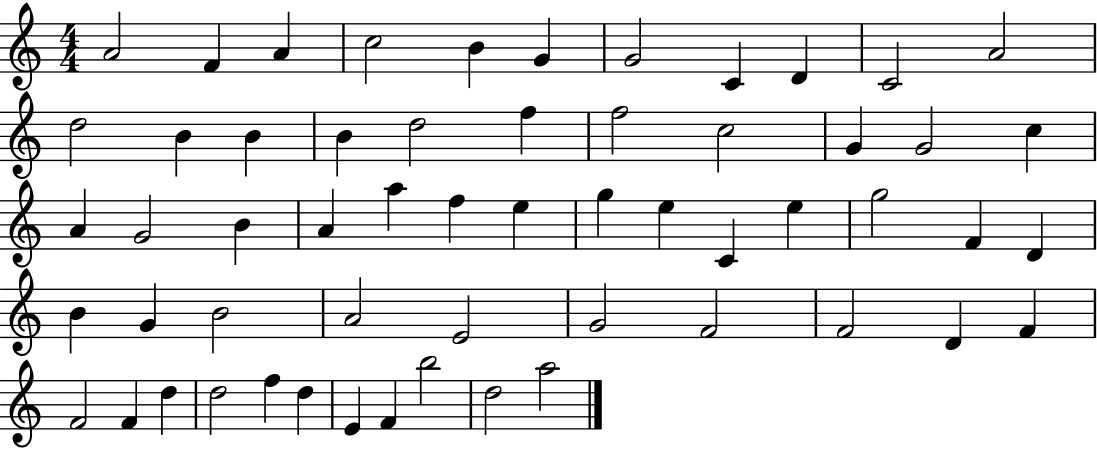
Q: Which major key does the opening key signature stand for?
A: C major